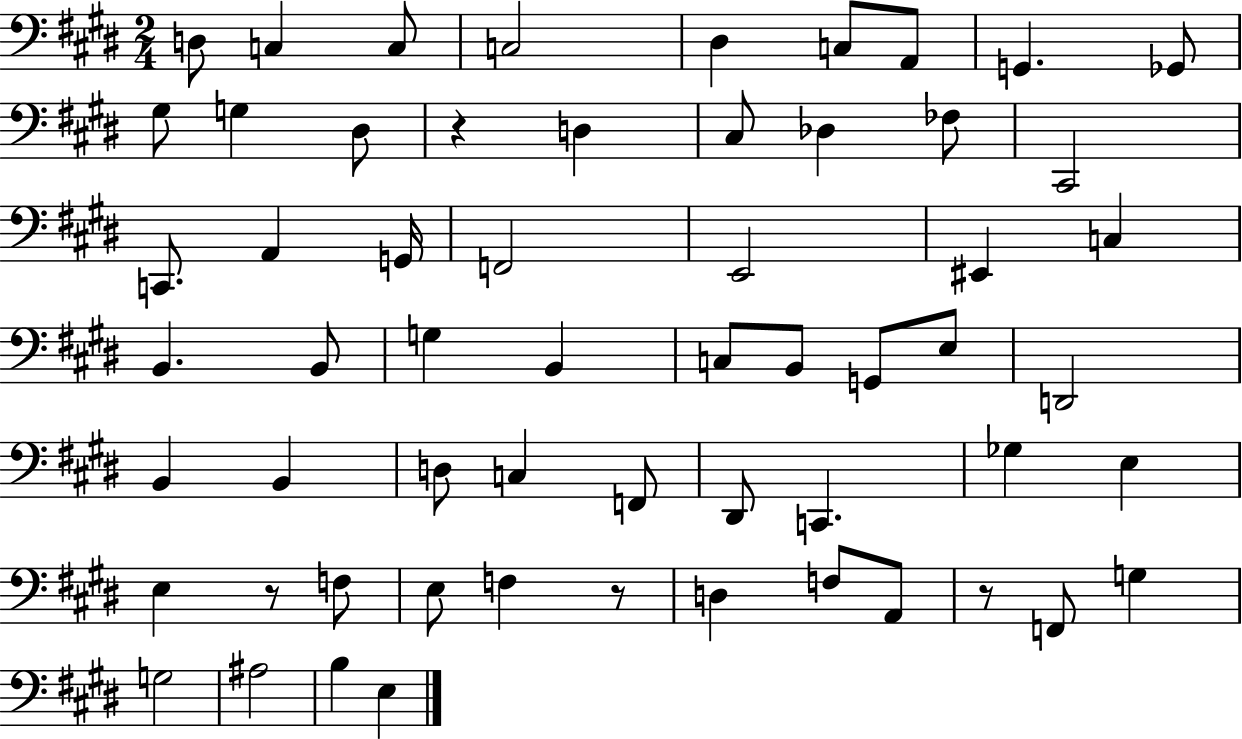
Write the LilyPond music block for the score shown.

{
  \clef bass
  \numericTimeSignature
  \time 2/4
  \key e \major
  d8 c4 c8 | c2 | dis4 c8 a,8 | g,4. ges,8 | \break gis8 g4 dis8 | r4 d4 | cis8 des4 fes8 | cis,2 | \break c,8. a,4 g,16 | f,2 | e,2 | eis,4 c4 | \break b,4. b,8 | g4 b,4 | c8 b,8 g,8 e8 | d,2 | \break b,4 b,4 | d8 c4 f,8 | dis,8 c,4. | ges4 e4 | \break e4 r8 f8 | e8 f4 r8 | d4 f8 a,8 | r8 f,8 g4 | \break g2 | ais2 | b4 e4 | \bar "|."
}